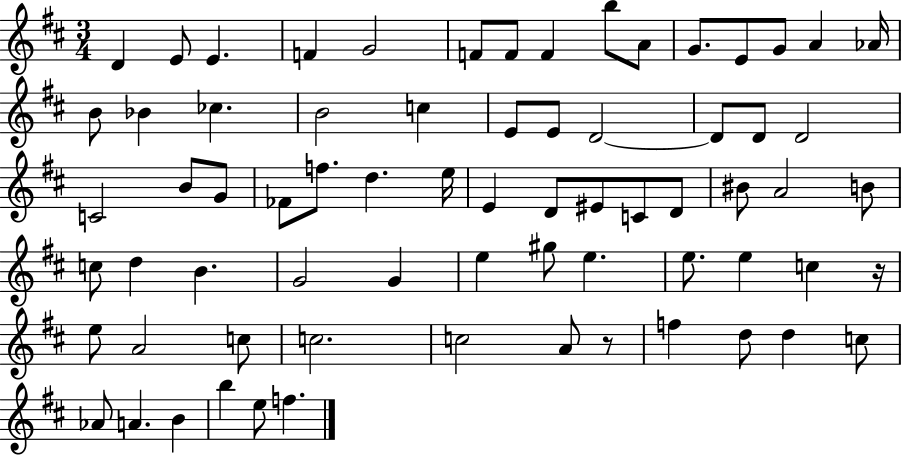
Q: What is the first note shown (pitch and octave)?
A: D4